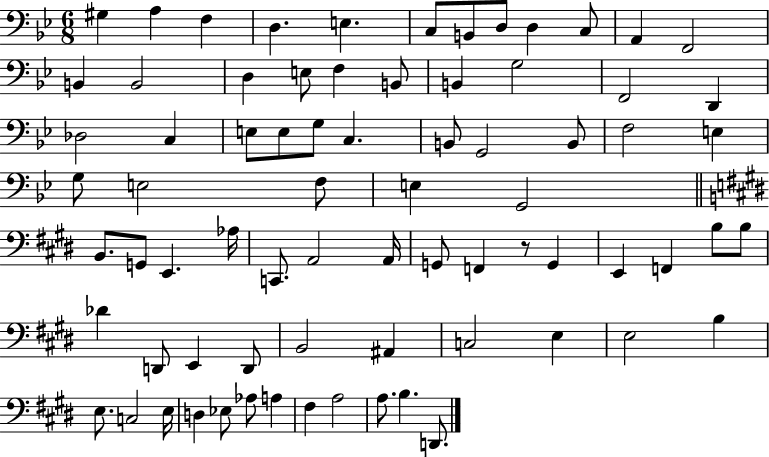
X:1
T:
M:6/8
L:1/8
K:Bb clef=bass
^G,2 A,2 F,2 | D,3 =E,3 | C, =B,, D, D,2 C, | A,,2 F,,4 |
=B,,2 =B,,4 | D,2 =E, F,2 =B,, | =B,,2 G,4 | F,,4 D,,2 |
_D,4 C,2 | =E, =E, G, C,3 | =B,, G,,4 =B,, | F,4 =E,2 |
G, =E,4 F, | =E,2 G,,4 ||
K:E clef=bass
B,,3/2 =G,, E,,3 _A,/2 | =C,,3/2 A,,4 A,,/2 | =G,, =F,,2 z =G,,2 | E,,2 =F,,2 B, B, |
_D2 =D,, E,,2 =D,, | B,,4 ^A,,2 | =C,4 E,2 | E,4 B,2 |
E,3/2 =C,4 E,/2 | =D,2 _E, _A, =A,2 | F,2 A,4 | A,3/2 B,3 =D,,3/2 |]